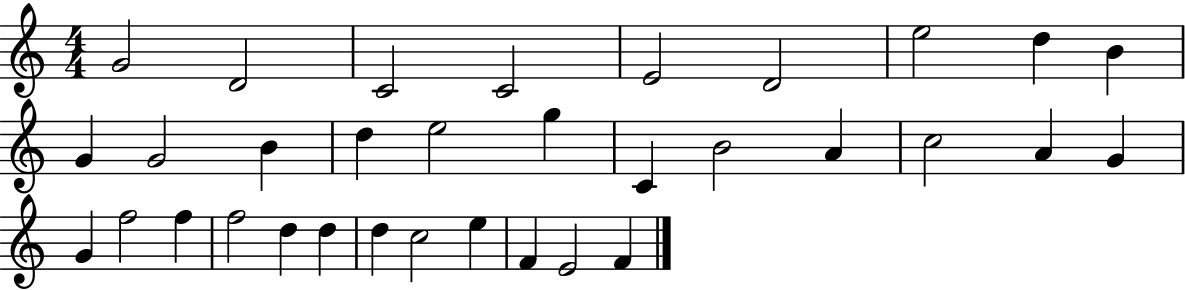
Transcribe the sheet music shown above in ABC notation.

X:1
T:
M:4/4
L:1/8
K:C
G4 D4 | C4 C4 | E4 D4 | e4 d2 B2 |
G2 G4 B2 | d2 e4 g2 | C2 B4 A2 | c4 A2 G2 |
G2 f4 f2 | f4 d2 d2 | d2 c4 e2 | F2 E4 F2 |]